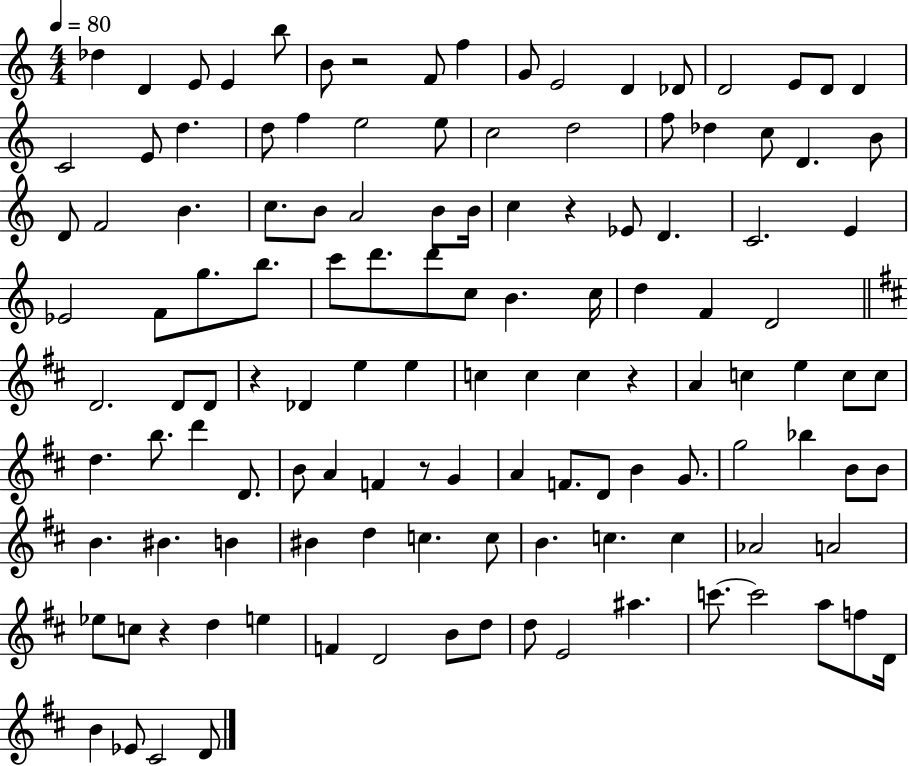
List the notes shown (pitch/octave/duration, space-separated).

Db5/q D4/q E4/e E4/q B5/e B4/e R/h F4/e F5/q G4/e E4/h D4/q Db4/e D4/h E4/e D4/e D4/q C4/h E4/e D5/q. D5/e F5/q E5/h E5/e C5/h D5/h F5/e Db5/q C5/e D4/q. B4/e D4/e F4/h B4/q. C5/e. B4/e A4/h B4/e B4/s C5/q R/q Eb4/e D4/q. C4/h. E4/q Eb4/h F4/e G5/e. B5/e. C6/e D6/e. D6/e C5/e B4/q. C5/s D5/q F4/q D4/h D4/h. D4/e D4/e R/q Db4/q E5/q E5/q C5/q C5/q C5/q R/q A4/q C5/q E5/q C5/e C5/e D5/q. B5/e. D6/q D4/e. B4/e A4/q F4/q R/e G4/q A4/q F4/e. D4/e B4/q G4/e. G5/h Bb5/q B4/e B4/e B4/q. B#4/q. B4/q B#4/q D5/q C5/q. C5/e B4/q. C5/q. C5/q Ab4/h A4/h Eb5/e C5/e R/q D5/q E5/q F4/q D4/h B4/e D5/e D5/e E4/h A#5/q. C6/e. C6/h A5/e F5/e D4/s B4/q Eb4/e C#4/h D4/e